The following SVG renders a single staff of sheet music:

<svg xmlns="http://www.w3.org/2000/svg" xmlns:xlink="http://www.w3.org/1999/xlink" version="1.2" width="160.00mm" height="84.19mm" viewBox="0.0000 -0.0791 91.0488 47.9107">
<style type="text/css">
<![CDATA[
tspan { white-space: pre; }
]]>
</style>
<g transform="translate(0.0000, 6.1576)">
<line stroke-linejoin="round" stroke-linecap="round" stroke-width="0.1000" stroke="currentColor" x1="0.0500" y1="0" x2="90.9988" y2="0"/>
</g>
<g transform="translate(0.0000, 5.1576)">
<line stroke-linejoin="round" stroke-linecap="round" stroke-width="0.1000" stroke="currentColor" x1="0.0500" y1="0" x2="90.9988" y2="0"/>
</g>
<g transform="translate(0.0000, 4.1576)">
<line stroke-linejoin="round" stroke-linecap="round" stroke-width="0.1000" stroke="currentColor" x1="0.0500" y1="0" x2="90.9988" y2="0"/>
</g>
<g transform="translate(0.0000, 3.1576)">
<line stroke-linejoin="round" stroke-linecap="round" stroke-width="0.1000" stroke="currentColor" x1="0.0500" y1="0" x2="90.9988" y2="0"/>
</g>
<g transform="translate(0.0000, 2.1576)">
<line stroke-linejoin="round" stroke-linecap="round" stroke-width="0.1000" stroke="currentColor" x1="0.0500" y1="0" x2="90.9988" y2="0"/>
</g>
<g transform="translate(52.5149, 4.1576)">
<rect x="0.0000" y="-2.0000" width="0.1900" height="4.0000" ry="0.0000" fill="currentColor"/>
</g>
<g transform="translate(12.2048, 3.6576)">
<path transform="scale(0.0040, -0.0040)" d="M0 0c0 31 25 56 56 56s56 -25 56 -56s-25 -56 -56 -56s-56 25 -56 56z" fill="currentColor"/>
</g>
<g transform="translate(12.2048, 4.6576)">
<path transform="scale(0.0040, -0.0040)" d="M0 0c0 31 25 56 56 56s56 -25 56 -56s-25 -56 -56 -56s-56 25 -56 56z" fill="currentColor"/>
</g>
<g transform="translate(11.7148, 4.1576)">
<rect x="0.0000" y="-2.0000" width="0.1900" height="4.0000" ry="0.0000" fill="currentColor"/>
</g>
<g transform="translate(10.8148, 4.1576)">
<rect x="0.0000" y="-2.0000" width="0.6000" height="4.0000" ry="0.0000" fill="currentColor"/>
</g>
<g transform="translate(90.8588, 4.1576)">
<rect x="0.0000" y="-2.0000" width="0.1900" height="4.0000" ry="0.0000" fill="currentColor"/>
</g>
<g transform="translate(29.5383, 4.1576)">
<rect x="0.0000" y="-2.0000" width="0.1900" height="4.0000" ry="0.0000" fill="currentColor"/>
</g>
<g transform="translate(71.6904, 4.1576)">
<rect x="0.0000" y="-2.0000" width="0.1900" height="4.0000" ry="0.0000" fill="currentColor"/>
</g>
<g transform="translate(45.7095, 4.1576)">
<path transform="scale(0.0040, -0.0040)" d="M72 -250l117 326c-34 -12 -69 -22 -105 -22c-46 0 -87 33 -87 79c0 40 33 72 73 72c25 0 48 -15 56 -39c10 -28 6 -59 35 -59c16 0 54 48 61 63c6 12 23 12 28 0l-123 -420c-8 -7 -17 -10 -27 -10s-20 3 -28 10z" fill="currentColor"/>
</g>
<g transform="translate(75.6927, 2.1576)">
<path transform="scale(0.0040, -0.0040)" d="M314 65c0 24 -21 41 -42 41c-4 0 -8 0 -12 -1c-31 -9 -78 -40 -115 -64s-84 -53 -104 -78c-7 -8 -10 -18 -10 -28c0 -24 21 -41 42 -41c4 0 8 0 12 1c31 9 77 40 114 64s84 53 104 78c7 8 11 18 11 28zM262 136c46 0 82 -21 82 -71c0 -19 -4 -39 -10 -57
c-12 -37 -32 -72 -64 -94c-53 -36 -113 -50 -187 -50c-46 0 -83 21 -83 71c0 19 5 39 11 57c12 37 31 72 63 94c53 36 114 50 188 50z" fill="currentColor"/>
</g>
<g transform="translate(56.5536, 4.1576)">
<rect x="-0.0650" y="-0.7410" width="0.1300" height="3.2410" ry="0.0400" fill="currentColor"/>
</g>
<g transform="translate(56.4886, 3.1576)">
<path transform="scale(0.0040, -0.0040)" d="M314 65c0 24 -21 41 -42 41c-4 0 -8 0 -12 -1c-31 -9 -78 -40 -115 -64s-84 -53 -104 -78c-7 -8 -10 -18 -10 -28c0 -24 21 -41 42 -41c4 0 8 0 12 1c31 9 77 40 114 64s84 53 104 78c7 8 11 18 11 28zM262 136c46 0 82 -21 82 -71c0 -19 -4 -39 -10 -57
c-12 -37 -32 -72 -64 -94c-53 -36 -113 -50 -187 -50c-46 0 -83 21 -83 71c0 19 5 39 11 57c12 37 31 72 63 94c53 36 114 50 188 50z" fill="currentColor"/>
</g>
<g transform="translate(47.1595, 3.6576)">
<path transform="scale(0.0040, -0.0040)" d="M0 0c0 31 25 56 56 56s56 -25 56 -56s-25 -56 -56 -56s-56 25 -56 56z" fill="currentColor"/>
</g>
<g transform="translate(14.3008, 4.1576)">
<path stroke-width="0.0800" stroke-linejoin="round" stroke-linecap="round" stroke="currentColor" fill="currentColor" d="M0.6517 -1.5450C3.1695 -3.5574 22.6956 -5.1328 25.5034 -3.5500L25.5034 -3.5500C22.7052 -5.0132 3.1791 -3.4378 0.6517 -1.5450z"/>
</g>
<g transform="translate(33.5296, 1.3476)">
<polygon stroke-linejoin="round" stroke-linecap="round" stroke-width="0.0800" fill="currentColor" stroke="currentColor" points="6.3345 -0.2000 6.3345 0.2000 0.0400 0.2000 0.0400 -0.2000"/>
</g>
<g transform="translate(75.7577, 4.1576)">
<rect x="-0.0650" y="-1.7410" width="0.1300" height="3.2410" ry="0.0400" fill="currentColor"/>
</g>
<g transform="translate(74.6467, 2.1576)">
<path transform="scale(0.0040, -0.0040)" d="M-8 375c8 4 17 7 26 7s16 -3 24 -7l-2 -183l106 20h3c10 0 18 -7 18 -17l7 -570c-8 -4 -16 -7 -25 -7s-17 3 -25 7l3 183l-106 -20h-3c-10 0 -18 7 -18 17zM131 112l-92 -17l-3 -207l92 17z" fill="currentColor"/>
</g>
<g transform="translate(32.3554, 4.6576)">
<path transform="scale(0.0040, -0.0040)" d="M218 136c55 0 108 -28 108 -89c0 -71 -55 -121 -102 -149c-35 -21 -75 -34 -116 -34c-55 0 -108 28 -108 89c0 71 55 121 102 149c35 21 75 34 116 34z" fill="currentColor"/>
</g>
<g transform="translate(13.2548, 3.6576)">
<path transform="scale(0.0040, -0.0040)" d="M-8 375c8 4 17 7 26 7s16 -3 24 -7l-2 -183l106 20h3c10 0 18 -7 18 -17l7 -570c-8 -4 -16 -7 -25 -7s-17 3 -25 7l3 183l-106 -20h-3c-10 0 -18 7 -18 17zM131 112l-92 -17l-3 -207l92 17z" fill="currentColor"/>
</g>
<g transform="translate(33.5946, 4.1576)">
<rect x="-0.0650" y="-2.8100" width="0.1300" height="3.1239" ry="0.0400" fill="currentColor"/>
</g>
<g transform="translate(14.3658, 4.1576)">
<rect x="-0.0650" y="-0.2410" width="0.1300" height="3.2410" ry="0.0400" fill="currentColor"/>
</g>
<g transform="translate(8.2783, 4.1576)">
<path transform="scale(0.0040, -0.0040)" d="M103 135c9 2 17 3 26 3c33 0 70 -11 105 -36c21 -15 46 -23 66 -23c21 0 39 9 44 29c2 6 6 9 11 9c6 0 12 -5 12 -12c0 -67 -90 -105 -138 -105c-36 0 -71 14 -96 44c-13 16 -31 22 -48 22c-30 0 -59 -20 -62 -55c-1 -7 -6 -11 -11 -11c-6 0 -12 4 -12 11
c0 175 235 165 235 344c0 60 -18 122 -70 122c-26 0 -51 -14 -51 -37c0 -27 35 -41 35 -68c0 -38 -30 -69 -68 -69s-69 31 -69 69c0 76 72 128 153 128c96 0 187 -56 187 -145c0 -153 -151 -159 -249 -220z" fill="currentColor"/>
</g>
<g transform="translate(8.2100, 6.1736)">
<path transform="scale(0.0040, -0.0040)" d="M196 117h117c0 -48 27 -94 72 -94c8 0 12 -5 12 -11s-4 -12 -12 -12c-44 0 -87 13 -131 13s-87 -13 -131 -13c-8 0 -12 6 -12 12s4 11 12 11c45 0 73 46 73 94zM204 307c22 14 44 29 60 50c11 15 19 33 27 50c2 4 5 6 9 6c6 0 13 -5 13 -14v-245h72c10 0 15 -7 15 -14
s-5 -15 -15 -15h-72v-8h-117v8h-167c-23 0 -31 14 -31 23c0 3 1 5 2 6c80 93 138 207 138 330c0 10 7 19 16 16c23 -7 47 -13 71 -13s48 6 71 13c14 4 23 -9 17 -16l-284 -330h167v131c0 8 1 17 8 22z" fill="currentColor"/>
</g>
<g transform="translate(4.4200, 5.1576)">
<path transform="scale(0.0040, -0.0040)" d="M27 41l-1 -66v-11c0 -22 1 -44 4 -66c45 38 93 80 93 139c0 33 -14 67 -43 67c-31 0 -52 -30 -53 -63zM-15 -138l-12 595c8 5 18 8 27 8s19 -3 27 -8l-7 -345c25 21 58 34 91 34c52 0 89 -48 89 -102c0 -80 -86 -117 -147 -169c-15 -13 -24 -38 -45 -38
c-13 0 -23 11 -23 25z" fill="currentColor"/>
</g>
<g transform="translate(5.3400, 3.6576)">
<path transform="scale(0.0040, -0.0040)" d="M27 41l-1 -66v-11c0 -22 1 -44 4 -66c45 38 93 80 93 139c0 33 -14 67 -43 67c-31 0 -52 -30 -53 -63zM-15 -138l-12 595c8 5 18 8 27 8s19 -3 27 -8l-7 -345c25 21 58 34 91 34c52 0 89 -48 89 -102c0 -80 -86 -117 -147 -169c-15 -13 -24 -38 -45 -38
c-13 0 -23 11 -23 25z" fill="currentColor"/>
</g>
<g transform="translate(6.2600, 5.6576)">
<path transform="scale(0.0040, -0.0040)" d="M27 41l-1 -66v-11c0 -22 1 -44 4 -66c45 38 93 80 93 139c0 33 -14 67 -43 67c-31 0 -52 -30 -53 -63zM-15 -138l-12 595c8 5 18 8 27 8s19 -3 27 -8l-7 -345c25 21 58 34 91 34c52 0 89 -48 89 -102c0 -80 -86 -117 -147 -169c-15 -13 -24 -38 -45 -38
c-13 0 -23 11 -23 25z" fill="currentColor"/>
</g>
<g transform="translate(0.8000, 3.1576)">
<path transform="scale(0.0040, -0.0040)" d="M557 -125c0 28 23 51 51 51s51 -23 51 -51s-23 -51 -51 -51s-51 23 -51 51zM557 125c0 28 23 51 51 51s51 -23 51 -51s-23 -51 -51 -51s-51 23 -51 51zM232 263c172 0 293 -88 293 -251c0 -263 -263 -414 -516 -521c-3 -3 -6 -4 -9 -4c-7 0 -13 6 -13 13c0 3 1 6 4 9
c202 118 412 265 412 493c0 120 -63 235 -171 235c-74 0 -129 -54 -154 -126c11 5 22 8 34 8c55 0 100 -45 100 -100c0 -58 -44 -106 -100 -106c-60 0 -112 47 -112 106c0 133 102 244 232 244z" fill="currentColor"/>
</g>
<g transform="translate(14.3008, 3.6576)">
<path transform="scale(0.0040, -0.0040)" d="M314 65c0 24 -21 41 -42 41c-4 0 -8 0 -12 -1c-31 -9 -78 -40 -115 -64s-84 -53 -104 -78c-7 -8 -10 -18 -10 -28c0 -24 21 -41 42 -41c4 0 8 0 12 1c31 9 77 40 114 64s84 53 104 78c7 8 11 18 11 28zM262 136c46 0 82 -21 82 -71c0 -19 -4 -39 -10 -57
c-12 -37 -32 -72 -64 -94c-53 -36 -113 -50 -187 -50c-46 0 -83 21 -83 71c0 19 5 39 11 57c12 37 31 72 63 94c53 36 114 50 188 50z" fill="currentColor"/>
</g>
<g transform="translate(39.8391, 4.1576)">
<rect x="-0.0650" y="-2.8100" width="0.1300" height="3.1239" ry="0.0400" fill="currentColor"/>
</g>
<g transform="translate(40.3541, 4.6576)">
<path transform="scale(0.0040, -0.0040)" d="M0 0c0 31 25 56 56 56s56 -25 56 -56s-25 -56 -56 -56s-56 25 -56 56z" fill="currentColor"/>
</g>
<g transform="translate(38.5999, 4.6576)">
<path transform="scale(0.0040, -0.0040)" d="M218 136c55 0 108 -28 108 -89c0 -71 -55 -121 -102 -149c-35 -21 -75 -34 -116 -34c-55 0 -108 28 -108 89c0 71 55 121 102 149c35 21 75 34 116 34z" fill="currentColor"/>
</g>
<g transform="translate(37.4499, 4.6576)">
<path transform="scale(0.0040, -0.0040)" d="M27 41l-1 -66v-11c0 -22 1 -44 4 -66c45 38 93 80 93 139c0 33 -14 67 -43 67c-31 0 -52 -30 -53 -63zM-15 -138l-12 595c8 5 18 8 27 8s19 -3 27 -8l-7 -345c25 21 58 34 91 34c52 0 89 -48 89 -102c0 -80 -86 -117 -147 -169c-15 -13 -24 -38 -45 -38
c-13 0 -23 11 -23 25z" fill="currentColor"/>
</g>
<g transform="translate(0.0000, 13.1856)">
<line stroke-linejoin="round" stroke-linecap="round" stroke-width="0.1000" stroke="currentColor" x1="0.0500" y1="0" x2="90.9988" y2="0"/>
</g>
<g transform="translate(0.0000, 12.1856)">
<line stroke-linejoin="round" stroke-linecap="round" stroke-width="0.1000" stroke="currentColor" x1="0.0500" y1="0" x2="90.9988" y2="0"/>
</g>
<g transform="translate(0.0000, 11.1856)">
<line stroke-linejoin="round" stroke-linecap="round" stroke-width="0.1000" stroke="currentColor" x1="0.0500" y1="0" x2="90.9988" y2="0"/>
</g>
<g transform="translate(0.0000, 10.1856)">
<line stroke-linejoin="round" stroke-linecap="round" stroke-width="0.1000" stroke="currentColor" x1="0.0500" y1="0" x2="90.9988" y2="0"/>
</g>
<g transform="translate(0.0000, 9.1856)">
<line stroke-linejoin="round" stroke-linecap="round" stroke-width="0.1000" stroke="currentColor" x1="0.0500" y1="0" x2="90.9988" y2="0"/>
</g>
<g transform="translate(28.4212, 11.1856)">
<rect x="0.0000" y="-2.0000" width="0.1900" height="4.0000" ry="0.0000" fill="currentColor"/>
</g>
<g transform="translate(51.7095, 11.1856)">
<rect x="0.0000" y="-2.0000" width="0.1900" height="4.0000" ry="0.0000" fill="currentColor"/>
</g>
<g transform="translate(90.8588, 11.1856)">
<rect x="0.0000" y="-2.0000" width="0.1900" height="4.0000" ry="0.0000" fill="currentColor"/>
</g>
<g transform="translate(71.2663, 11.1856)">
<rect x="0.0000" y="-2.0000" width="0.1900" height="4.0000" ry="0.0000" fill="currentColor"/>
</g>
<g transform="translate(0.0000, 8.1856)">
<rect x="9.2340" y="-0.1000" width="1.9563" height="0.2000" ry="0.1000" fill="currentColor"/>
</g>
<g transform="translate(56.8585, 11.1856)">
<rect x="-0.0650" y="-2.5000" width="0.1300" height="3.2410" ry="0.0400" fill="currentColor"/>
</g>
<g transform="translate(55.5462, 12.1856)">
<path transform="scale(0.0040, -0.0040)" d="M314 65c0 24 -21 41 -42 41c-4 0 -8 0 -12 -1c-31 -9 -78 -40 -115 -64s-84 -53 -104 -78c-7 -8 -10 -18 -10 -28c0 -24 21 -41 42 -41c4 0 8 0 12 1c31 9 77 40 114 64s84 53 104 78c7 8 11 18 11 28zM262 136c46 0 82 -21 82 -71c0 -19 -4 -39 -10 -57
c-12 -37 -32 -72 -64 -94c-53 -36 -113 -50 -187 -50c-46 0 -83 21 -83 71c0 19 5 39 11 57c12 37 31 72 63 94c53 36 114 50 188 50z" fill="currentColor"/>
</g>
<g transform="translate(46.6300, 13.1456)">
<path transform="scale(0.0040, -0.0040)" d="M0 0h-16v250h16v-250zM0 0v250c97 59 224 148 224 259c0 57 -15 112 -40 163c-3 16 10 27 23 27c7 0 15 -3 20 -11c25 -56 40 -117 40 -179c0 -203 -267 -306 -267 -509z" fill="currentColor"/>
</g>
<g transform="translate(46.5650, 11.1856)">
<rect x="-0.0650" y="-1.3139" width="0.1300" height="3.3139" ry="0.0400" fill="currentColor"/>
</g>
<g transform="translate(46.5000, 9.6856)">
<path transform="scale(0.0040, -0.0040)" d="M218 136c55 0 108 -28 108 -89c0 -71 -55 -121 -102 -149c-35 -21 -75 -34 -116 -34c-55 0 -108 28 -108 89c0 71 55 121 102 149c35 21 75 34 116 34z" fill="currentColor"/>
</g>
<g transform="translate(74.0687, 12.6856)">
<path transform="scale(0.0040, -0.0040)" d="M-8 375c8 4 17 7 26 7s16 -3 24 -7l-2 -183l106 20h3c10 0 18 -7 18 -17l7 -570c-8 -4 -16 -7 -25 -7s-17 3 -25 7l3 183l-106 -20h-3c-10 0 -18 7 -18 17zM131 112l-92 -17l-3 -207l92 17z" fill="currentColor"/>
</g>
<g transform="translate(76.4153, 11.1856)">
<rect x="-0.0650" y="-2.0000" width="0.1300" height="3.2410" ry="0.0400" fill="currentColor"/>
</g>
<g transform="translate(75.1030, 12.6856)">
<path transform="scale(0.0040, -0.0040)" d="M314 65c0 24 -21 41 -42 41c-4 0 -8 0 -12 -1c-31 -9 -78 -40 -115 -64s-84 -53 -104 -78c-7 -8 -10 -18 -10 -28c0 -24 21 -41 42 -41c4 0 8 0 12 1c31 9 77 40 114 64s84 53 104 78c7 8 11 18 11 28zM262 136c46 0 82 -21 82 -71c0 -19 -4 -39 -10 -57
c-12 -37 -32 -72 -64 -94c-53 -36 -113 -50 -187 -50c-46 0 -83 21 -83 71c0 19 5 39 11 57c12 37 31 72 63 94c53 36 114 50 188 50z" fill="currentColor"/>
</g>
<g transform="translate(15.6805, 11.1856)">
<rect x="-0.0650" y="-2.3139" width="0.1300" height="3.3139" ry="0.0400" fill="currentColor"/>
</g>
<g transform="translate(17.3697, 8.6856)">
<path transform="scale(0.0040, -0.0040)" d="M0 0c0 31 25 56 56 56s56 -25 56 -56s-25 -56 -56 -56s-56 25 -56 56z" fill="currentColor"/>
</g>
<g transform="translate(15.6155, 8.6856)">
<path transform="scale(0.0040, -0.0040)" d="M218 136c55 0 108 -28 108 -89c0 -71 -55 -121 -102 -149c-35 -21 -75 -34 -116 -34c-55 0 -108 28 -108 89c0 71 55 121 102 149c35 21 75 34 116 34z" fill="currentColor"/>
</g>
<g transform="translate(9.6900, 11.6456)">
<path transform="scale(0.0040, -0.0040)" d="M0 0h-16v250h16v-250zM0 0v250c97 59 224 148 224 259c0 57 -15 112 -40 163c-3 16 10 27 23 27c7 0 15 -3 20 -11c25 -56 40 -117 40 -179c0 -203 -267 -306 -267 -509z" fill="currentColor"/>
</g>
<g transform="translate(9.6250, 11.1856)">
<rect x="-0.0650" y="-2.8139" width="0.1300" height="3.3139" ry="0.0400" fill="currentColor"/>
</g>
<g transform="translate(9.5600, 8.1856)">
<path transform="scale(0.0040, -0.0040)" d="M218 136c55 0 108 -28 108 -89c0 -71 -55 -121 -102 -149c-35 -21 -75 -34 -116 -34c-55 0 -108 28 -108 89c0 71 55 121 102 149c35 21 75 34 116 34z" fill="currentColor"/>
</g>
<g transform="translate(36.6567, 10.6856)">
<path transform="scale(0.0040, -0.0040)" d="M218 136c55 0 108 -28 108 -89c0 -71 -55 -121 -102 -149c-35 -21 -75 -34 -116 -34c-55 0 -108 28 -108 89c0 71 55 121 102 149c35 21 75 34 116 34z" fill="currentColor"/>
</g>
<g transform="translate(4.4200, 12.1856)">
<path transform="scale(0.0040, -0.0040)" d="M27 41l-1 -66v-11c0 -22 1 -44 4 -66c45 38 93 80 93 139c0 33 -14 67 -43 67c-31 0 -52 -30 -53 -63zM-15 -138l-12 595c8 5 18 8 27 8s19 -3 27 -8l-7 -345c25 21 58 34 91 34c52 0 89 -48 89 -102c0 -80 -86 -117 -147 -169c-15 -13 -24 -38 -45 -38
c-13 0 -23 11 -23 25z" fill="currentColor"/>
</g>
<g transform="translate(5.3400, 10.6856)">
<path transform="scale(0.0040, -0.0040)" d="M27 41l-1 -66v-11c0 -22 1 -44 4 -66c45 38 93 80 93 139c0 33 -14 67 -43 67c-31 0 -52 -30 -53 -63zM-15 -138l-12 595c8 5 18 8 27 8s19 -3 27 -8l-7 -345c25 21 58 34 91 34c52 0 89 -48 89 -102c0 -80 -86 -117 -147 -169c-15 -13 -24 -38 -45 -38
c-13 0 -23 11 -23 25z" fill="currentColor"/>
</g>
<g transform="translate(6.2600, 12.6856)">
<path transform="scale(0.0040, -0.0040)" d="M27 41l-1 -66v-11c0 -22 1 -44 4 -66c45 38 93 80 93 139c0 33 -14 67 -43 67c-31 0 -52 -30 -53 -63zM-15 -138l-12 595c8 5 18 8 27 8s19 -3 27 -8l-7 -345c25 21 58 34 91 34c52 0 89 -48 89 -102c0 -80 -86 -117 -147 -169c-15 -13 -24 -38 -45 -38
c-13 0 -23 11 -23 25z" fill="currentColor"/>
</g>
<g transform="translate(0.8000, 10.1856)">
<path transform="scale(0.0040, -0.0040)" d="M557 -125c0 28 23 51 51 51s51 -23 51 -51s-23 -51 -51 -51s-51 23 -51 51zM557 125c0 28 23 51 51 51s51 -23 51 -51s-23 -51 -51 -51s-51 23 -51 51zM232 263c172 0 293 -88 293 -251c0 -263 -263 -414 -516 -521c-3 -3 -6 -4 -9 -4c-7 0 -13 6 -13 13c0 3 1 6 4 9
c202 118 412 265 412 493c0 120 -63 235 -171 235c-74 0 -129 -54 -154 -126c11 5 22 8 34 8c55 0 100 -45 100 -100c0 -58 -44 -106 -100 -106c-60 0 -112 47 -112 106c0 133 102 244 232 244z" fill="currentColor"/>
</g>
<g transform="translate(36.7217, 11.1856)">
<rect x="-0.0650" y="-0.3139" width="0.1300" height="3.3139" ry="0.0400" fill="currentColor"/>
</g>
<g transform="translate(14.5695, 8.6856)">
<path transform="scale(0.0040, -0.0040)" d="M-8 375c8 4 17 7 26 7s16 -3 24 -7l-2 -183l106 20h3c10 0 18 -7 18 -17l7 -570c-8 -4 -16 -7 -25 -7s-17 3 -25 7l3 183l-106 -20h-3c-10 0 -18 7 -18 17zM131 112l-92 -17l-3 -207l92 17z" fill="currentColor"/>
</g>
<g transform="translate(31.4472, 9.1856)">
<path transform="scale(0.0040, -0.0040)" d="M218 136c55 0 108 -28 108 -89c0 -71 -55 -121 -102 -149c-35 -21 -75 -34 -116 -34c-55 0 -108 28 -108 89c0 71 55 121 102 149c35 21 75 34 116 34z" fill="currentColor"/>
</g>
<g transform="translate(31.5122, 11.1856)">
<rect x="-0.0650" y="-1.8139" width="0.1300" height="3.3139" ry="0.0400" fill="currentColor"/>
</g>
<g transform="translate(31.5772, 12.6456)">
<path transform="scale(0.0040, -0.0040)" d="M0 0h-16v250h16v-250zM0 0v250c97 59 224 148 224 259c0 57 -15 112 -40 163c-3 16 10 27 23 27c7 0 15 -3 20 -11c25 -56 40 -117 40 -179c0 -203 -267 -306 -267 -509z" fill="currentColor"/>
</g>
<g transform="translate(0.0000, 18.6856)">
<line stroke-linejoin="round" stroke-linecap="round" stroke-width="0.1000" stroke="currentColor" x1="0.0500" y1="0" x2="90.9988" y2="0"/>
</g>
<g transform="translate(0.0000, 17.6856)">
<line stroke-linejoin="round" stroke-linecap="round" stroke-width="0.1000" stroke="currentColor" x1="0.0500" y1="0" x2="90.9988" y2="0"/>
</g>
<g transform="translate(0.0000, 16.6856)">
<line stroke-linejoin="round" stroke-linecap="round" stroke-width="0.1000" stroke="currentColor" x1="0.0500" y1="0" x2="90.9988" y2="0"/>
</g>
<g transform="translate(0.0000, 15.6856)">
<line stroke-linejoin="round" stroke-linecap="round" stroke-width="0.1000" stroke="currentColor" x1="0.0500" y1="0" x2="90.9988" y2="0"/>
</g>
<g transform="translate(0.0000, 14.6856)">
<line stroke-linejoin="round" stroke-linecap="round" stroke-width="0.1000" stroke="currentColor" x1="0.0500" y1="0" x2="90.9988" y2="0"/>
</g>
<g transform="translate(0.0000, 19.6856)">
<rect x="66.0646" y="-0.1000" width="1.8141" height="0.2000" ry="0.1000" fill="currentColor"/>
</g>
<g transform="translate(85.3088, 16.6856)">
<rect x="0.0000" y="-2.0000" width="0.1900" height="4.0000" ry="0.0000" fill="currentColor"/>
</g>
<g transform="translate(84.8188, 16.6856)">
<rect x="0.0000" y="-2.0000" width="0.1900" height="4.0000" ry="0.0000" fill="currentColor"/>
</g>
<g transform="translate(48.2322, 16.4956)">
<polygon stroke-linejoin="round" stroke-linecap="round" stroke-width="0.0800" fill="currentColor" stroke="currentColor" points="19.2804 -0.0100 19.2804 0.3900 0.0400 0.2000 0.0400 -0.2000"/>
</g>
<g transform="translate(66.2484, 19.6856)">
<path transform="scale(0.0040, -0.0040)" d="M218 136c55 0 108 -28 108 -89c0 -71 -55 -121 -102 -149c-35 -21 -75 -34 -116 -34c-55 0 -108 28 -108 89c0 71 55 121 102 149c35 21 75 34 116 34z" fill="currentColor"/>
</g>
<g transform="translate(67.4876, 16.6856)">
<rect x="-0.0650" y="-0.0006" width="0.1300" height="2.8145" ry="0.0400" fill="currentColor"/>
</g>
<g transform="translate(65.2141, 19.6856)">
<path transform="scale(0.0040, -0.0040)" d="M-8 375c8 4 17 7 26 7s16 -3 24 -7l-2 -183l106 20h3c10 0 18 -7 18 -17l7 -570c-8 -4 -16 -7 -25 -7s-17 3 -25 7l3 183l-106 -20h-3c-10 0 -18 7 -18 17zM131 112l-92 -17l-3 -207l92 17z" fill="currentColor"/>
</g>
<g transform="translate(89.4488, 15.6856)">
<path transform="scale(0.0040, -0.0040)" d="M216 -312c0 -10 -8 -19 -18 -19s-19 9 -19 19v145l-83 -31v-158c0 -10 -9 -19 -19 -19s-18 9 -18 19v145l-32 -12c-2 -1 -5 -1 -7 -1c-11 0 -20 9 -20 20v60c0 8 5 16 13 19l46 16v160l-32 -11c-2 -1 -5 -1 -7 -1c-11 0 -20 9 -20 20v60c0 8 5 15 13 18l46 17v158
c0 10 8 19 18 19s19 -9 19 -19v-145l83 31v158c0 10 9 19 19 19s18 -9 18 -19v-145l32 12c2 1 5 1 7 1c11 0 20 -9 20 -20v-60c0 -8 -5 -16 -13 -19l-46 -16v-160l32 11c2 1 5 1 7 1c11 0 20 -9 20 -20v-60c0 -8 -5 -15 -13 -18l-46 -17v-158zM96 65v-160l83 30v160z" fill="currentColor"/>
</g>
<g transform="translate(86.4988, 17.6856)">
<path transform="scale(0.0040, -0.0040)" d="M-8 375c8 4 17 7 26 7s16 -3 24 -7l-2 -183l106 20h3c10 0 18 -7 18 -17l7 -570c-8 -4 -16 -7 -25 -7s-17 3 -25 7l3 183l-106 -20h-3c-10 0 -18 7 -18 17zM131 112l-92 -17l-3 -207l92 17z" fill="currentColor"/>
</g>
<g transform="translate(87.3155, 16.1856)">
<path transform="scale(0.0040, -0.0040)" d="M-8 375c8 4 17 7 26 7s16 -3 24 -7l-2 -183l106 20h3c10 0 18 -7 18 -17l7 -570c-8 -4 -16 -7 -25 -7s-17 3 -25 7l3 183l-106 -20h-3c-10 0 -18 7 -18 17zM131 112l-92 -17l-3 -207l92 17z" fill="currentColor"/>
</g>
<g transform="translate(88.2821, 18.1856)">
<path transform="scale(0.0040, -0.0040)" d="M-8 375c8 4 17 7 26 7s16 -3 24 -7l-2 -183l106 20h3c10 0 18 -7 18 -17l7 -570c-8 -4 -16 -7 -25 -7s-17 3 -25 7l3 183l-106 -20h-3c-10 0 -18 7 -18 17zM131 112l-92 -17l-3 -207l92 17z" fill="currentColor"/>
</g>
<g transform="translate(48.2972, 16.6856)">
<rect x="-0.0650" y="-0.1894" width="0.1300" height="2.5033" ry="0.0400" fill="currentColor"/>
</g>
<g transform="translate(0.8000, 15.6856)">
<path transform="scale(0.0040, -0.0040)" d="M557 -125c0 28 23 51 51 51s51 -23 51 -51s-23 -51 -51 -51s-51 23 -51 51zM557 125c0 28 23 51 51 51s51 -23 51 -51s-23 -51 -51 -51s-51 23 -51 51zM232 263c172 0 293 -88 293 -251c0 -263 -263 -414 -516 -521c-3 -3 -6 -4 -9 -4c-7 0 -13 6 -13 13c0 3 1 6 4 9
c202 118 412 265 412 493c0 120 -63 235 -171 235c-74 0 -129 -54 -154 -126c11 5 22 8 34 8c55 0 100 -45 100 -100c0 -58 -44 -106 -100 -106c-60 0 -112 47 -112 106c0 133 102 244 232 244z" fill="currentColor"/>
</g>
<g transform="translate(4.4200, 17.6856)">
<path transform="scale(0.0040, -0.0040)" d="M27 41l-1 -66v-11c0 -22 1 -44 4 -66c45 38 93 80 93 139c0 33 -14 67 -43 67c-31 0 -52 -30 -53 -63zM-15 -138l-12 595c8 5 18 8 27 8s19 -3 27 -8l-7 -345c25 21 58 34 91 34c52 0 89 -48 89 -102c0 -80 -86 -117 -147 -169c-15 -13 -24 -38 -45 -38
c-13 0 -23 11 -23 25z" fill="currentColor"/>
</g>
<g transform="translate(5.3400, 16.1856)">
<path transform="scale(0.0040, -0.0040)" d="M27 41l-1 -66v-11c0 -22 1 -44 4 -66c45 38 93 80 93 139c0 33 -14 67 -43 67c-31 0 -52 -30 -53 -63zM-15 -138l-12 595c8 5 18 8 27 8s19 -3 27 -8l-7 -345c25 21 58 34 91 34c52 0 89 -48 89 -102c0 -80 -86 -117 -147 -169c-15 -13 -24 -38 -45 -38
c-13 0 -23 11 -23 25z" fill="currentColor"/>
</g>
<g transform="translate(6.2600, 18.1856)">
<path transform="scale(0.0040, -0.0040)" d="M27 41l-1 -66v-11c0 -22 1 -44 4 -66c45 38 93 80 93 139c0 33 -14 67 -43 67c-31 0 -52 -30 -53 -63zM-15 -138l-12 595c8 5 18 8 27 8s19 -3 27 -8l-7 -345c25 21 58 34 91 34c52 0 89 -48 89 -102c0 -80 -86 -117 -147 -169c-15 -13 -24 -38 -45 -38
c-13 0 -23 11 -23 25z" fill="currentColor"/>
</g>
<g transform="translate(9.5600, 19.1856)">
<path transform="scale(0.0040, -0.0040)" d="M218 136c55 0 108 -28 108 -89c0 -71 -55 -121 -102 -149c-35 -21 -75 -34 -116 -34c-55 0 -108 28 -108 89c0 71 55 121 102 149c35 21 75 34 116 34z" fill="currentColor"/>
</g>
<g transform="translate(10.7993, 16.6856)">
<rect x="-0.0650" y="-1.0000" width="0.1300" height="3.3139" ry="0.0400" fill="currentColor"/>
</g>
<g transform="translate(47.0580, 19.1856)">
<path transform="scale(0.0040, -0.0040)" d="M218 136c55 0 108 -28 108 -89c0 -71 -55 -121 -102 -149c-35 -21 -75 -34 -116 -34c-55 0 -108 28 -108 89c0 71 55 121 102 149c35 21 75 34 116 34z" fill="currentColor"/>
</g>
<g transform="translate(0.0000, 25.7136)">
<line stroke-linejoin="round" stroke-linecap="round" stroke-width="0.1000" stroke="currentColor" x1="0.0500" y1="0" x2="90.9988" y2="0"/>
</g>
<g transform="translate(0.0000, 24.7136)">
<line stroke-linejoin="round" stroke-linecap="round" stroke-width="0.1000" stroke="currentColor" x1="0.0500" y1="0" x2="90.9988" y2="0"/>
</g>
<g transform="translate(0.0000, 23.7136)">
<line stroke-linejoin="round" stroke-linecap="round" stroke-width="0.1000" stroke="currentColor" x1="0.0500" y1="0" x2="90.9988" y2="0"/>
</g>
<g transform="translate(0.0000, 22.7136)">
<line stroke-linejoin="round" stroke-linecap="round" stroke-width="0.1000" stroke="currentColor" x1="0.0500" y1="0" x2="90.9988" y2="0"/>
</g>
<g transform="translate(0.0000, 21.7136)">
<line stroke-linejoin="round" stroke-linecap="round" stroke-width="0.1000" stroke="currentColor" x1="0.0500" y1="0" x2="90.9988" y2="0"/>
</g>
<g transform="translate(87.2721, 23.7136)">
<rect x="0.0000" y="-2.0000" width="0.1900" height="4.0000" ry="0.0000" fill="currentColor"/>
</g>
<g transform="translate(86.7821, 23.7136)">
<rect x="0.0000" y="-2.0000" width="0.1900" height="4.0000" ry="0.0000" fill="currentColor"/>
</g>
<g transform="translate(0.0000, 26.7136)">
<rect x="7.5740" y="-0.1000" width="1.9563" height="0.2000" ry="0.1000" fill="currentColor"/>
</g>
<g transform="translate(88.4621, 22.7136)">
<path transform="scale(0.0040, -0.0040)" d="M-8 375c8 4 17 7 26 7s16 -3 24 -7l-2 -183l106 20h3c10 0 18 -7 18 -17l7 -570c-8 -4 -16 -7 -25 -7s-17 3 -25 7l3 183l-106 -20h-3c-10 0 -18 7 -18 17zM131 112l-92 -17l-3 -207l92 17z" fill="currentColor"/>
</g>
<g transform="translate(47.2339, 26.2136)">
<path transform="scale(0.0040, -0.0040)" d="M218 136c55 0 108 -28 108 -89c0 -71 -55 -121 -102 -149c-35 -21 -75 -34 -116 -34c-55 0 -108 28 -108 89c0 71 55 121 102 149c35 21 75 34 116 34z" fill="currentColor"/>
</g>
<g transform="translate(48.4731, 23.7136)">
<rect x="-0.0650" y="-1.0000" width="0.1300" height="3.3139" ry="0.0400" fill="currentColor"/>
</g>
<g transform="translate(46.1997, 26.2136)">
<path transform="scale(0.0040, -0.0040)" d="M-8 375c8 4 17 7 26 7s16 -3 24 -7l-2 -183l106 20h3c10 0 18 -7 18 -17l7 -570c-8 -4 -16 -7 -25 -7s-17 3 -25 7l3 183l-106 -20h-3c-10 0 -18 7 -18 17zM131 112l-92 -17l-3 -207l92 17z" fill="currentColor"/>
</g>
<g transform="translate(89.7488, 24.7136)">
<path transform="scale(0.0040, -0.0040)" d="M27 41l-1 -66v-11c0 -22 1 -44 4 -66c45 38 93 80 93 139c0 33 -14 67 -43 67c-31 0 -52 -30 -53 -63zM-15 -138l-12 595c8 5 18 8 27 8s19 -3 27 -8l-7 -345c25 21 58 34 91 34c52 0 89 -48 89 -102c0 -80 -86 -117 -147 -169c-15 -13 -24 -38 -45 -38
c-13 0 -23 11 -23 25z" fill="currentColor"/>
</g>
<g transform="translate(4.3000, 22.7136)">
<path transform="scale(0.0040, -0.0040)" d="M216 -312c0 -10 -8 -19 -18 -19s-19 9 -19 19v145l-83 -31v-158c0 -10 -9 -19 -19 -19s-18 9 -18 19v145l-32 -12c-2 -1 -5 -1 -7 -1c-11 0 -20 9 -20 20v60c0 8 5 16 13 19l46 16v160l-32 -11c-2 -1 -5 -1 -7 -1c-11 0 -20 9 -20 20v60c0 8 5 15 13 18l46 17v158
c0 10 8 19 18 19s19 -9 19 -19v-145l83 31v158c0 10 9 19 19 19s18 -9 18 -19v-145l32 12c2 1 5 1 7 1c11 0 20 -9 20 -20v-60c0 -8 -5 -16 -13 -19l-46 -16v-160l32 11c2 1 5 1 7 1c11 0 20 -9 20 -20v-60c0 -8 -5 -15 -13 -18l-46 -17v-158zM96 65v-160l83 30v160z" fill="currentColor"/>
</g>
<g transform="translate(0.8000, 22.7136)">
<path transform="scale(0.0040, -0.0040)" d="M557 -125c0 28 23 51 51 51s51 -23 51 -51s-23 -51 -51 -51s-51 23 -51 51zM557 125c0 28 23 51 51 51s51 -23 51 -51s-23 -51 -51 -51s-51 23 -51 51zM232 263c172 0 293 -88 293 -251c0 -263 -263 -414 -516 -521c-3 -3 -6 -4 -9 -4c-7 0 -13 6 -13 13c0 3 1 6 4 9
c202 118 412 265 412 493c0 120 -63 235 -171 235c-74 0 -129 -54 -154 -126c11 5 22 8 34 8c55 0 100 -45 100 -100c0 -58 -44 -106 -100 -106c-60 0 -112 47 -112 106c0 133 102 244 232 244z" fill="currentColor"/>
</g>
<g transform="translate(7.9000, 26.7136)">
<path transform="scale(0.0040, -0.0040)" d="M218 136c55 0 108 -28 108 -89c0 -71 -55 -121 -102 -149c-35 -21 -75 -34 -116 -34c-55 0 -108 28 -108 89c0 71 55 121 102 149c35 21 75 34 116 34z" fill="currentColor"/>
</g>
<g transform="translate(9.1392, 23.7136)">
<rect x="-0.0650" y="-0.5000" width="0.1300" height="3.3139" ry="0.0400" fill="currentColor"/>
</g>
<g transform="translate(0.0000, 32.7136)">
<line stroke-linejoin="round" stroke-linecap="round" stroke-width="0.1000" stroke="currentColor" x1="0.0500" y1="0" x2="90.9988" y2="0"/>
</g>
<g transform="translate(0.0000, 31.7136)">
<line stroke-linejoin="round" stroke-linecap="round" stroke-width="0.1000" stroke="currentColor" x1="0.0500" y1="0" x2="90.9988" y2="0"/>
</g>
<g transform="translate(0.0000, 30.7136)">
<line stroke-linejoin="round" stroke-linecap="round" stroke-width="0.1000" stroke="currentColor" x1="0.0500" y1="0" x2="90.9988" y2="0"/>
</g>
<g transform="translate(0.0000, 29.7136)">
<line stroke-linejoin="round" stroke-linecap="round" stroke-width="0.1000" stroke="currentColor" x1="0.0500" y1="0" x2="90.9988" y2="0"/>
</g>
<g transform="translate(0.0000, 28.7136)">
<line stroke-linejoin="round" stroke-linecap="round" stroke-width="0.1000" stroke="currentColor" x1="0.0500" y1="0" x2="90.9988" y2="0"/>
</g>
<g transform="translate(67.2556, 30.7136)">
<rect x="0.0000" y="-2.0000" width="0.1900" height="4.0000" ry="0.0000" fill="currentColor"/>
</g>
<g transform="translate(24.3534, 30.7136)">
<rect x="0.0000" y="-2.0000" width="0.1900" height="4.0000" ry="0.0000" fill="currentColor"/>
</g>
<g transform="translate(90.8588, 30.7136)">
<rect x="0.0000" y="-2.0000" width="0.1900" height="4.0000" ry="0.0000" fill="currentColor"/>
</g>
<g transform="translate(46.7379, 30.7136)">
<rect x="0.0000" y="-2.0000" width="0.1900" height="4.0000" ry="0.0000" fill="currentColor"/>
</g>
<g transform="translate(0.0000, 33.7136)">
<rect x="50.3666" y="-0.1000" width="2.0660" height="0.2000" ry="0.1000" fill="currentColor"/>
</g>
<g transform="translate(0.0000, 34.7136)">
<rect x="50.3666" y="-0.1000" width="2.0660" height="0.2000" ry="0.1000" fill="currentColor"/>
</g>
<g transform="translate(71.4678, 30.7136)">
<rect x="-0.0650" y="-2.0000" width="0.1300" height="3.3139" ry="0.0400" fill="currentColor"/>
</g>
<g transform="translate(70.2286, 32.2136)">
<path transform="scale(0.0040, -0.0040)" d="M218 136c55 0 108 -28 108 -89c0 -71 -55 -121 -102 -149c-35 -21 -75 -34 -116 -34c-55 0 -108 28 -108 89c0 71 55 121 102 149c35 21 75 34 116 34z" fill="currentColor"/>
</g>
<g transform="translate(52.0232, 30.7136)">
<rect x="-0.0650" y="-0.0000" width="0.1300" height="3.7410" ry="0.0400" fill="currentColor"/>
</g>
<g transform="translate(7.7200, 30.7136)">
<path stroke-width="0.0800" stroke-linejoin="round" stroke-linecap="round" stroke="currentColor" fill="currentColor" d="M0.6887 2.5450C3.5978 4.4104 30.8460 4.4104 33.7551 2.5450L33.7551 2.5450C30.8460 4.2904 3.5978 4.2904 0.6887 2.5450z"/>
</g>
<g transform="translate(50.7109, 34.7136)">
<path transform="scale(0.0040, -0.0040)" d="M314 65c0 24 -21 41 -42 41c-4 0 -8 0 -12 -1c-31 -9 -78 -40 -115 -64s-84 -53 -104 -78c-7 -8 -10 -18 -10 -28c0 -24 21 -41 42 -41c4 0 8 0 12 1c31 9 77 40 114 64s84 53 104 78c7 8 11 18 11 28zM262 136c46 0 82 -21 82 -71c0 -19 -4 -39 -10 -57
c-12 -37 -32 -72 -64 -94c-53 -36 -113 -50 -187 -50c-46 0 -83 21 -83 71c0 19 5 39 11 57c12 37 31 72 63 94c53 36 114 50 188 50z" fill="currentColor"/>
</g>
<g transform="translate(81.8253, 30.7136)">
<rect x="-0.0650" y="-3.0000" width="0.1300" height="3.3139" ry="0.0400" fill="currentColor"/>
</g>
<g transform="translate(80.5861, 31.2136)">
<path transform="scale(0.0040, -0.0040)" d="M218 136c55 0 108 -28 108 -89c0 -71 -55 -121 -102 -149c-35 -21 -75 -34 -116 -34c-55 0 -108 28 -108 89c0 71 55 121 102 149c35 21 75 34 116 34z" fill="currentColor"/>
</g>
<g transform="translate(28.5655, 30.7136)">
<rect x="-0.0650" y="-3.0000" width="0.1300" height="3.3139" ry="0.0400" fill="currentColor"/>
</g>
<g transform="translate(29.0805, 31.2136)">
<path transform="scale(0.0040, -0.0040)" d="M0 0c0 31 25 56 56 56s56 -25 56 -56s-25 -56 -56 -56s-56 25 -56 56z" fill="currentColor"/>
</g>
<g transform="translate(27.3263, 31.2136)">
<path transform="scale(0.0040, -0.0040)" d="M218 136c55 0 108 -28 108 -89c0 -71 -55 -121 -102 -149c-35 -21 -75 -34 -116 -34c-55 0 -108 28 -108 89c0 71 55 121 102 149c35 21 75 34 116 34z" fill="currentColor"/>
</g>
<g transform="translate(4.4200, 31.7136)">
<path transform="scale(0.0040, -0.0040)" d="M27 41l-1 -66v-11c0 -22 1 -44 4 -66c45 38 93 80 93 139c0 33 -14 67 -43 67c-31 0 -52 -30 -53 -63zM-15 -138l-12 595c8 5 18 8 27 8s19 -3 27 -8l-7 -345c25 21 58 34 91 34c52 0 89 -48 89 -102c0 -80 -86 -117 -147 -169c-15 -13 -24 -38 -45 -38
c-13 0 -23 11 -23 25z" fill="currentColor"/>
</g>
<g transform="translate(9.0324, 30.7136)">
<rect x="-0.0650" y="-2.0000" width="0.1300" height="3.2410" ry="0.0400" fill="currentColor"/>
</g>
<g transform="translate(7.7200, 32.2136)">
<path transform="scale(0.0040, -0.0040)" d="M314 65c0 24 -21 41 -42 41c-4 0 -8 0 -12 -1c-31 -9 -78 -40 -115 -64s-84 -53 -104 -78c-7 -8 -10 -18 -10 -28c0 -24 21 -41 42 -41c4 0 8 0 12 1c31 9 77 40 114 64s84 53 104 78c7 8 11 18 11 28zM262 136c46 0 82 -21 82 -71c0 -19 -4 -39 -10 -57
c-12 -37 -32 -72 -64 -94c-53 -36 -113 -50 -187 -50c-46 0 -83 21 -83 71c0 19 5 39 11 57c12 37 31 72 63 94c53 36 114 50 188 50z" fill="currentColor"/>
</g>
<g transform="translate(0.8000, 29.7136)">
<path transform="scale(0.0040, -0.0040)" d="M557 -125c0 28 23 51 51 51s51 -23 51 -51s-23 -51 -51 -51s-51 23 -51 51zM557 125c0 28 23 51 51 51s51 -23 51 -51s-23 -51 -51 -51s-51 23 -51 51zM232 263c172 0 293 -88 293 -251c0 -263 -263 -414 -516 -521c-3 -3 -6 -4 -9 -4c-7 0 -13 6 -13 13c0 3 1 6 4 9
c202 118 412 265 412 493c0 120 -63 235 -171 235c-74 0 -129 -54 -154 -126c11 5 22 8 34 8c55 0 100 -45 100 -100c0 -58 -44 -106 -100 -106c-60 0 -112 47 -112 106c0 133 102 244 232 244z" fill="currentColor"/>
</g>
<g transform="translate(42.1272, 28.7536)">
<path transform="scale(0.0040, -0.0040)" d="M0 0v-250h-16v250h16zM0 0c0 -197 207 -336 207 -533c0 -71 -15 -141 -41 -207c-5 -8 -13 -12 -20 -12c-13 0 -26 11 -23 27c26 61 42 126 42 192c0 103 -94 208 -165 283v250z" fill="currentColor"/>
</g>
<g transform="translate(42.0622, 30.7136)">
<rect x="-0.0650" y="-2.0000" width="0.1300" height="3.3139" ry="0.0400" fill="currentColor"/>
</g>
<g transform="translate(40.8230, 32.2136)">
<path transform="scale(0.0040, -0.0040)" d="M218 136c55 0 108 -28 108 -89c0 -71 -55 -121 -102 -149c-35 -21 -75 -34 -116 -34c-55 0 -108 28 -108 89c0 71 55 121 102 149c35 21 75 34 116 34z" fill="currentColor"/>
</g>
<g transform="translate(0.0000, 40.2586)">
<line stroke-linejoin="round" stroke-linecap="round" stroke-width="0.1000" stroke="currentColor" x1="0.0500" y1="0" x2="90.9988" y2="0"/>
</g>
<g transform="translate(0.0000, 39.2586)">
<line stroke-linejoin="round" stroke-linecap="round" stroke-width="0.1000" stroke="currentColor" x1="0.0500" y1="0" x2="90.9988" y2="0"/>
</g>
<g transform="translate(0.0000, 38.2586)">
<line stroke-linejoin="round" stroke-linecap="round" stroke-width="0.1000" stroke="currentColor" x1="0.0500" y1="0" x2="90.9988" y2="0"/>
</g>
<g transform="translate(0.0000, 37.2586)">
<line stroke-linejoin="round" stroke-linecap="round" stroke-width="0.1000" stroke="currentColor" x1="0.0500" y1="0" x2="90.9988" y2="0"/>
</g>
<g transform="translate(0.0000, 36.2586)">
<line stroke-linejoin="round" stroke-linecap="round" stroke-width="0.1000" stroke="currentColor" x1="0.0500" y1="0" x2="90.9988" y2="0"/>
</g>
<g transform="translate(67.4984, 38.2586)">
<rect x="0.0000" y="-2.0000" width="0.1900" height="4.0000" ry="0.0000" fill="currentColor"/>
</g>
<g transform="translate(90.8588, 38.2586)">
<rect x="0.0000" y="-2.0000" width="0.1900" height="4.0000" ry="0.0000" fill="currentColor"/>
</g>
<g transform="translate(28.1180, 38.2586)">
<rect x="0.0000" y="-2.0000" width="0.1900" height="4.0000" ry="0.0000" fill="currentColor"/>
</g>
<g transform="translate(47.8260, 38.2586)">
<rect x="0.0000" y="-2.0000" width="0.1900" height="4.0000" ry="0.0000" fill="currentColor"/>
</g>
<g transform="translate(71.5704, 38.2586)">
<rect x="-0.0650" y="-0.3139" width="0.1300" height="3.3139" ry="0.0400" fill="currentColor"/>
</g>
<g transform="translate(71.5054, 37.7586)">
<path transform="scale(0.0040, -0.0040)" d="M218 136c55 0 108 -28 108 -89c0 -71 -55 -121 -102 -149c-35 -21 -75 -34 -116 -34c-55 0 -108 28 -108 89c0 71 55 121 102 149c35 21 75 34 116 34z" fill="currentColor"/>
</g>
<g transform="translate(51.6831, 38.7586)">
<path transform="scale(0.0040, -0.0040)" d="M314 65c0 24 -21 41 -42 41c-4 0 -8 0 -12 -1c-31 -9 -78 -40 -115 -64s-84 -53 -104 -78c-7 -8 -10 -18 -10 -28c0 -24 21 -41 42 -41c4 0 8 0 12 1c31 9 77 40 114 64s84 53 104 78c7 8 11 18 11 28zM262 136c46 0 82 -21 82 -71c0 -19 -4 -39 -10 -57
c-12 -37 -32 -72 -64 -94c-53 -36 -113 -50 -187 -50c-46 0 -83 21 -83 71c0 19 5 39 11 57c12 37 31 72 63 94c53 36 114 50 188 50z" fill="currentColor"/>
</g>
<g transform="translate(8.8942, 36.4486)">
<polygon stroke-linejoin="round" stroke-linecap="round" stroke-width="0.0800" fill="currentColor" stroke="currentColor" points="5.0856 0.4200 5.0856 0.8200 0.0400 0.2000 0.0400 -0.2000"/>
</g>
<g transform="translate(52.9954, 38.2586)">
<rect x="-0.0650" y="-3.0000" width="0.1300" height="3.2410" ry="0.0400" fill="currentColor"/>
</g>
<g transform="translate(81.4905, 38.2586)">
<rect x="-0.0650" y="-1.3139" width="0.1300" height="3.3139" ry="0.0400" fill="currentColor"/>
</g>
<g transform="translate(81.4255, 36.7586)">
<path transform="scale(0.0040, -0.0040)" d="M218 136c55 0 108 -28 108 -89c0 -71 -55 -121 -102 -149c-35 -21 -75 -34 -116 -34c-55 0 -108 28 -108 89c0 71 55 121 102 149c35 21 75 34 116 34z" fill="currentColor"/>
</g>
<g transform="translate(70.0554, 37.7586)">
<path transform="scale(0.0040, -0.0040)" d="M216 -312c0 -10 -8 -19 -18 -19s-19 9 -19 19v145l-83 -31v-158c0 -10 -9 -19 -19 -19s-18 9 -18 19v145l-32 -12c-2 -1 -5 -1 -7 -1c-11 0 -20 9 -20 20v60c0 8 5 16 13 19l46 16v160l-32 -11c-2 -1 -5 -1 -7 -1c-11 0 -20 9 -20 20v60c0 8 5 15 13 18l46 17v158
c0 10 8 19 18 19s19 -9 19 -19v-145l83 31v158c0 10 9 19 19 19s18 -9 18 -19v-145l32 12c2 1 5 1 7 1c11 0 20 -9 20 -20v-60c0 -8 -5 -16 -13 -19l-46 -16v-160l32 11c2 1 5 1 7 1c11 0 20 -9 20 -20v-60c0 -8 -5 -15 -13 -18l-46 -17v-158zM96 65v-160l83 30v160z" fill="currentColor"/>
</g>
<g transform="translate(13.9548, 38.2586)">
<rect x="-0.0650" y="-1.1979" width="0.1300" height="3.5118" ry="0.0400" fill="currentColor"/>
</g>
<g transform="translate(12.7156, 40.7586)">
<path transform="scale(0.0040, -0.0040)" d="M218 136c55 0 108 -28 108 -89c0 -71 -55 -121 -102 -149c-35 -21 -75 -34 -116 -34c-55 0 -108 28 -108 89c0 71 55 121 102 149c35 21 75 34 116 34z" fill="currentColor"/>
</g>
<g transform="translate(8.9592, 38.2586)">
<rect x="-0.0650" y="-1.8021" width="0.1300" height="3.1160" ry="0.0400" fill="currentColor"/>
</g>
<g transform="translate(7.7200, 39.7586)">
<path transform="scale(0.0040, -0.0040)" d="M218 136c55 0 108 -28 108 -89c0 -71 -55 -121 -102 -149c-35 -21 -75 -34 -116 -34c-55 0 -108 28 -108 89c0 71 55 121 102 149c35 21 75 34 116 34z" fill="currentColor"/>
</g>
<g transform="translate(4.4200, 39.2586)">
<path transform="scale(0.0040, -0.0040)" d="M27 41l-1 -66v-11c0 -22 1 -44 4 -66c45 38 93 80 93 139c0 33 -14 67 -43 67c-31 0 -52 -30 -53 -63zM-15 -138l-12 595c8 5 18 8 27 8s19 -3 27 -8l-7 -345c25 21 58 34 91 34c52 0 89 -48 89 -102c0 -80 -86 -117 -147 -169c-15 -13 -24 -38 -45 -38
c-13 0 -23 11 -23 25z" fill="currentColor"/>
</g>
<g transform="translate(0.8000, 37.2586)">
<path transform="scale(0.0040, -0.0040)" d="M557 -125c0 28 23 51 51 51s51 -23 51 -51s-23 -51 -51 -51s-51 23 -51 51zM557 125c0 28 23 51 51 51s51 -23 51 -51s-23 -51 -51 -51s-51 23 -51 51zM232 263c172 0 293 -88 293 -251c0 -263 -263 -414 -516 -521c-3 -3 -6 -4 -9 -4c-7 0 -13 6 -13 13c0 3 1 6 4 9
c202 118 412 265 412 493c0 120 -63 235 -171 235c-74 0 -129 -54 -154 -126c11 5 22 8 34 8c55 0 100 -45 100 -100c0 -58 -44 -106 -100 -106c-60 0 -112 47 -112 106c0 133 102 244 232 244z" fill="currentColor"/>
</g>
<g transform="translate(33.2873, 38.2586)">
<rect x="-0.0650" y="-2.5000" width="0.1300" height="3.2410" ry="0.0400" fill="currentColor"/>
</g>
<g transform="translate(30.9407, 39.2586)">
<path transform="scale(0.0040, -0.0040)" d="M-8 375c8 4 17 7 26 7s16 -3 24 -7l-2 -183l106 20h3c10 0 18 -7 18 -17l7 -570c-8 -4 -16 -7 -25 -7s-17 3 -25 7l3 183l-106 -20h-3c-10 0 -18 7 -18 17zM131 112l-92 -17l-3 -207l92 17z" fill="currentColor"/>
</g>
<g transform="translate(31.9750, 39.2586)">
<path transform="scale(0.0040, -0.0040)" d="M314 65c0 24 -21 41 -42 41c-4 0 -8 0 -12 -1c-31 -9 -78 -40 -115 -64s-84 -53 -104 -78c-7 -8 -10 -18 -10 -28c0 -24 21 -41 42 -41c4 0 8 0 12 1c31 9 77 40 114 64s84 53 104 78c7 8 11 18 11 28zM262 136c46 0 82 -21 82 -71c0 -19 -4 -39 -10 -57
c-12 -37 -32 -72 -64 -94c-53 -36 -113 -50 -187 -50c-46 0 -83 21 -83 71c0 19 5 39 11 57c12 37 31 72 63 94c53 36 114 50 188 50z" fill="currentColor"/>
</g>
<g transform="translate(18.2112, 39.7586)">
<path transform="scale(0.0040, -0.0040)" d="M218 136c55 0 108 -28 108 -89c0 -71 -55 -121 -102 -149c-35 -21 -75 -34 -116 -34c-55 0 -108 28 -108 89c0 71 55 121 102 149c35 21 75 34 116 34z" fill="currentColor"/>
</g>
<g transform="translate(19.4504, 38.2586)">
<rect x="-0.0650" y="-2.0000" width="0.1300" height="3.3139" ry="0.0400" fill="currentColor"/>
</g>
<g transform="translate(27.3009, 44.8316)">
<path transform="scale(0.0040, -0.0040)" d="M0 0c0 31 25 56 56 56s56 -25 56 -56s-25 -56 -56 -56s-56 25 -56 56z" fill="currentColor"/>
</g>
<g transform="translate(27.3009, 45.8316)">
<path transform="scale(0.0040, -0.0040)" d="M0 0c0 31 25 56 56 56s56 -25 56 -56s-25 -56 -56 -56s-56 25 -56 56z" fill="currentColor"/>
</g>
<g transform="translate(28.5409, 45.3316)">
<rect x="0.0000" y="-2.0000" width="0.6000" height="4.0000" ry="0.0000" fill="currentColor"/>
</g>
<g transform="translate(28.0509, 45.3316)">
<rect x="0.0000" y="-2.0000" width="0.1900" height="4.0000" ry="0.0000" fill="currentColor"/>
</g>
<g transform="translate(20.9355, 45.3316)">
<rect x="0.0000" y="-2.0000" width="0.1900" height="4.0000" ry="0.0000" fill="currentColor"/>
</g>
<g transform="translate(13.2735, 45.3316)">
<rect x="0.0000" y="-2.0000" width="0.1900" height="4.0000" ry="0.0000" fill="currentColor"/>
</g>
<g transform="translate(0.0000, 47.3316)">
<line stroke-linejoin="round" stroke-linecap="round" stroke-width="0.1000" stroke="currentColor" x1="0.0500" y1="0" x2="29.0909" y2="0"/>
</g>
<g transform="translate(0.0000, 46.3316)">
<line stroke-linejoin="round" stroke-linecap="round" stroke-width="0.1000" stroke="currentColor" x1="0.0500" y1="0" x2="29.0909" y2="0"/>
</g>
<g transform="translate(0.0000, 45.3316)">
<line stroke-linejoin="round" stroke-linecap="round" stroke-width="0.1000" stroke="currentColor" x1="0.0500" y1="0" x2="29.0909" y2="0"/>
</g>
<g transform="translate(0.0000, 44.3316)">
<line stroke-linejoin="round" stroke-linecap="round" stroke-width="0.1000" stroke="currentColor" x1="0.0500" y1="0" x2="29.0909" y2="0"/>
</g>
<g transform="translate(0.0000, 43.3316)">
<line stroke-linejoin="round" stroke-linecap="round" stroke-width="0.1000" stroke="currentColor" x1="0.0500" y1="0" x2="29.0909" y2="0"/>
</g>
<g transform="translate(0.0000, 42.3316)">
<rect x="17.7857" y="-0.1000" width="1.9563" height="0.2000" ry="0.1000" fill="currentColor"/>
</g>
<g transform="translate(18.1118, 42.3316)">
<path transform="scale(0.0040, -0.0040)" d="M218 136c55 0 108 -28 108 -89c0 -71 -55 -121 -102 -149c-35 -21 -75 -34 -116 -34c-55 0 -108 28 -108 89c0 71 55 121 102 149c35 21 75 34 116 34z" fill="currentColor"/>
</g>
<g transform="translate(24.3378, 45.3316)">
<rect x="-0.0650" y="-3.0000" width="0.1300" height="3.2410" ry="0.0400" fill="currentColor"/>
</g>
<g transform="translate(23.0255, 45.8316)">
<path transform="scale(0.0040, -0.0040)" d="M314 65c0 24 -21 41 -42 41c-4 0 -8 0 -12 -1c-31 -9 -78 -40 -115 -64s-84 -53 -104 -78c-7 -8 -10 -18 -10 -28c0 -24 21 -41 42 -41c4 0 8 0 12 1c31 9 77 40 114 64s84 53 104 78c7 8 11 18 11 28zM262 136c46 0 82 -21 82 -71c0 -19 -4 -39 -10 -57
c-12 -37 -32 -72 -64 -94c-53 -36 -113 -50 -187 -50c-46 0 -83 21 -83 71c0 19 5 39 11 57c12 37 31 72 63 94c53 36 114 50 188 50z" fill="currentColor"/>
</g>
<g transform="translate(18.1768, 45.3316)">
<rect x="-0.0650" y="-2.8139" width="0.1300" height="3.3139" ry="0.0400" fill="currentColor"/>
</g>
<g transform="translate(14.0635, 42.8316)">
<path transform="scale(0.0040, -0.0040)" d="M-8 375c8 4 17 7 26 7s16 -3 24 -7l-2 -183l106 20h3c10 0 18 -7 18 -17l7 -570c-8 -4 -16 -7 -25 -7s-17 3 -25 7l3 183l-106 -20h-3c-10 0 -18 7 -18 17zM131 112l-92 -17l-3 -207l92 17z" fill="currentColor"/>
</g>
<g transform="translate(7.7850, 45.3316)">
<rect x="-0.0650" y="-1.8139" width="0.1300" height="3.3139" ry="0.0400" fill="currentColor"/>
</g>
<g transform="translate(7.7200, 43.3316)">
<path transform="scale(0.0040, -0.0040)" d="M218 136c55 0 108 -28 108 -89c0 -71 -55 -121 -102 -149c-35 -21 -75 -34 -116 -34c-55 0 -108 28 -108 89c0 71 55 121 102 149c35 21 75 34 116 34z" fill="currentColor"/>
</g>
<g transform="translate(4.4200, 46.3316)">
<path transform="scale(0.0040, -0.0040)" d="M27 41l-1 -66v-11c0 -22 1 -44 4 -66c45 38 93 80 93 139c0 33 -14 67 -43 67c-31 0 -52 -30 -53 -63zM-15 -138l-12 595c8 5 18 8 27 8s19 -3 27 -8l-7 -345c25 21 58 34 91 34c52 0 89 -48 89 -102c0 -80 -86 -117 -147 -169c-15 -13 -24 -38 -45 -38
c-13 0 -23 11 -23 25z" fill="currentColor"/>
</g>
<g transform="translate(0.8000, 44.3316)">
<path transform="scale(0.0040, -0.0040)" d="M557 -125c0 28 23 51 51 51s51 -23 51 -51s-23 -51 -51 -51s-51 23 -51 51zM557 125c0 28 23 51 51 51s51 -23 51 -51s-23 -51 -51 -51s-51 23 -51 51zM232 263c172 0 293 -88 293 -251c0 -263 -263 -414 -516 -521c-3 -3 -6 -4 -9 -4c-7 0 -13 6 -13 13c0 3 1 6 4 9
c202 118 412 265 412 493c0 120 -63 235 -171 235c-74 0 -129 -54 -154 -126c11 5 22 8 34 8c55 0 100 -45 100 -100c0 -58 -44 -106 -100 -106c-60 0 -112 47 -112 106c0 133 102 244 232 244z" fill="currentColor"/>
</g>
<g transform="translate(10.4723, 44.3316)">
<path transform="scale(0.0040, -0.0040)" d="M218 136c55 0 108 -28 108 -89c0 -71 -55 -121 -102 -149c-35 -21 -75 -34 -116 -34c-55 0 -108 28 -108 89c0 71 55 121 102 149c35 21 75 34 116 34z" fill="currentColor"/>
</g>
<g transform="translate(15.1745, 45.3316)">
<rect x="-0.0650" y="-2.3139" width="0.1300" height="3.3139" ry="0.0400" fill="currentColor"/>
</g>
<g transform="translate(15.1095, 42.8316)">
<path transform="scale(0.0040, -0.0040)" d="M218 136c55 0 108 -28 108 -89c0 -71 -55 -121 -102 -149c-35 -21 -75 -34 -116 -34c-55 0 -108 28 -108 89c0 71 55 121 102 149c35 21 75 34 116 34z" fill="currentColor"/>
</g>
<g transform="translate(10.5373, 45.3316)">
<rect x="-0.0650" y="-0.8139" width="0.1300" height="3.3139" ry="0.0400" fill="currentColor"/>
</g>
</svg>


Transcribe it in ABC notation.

X:1
T:
M:2/4
L:1/8
K:Eb clef=bass
|: (=E,4 | C, _C,3/2) z3/2 | F,4 | =A,4 |
C =B,3 | A, E,2 G, | B,,4 | =A,,4 |
F,,2 F,, =E,, ||
K:Em clef=bass
E,,2 =F,,2 ||
K:F clef=bass
(A,,4 | C,3 A,,) | C,,4 | A,,2 C,2 |
A,, F,, A,,2 | =B,,4 | C,4 | ^E,2 G,2 |
A,2 F,2 | =B,2 C2 | C,4 :|